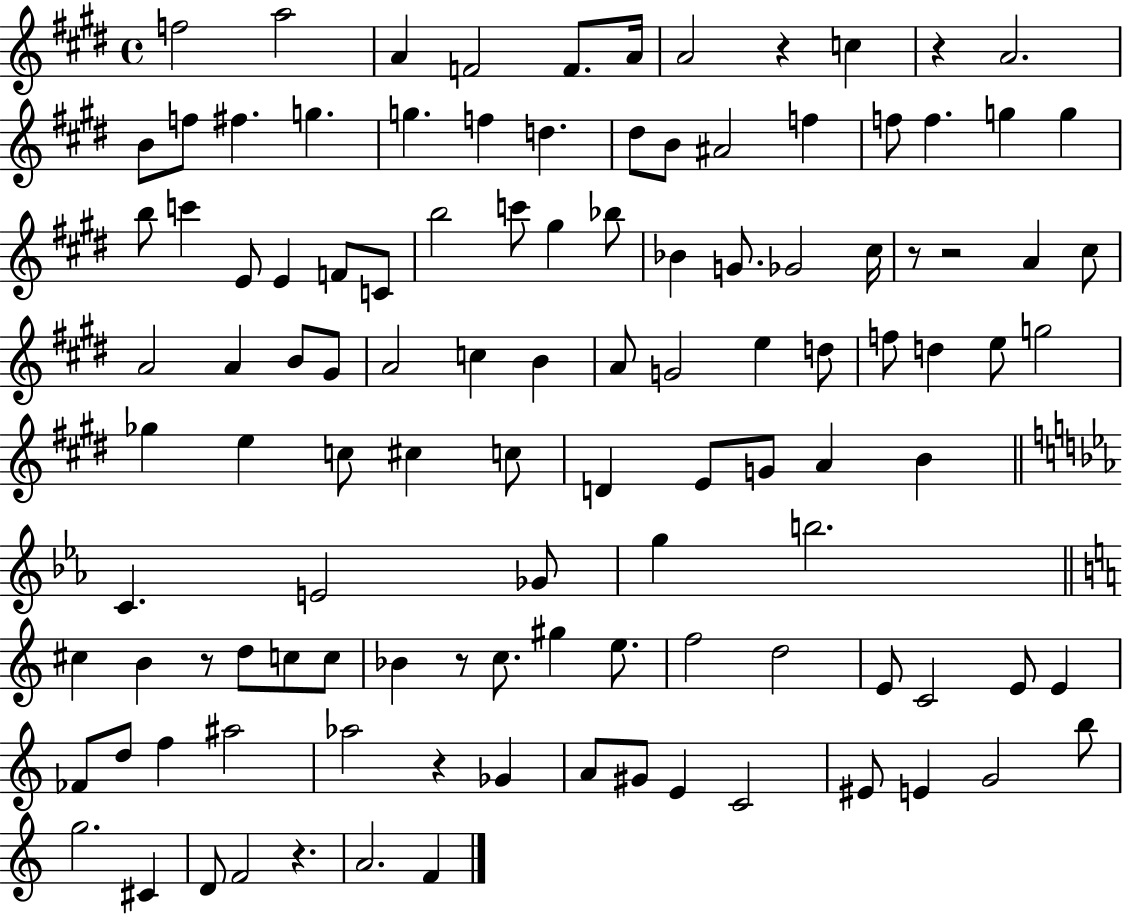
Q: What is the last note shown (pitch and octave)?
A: F4